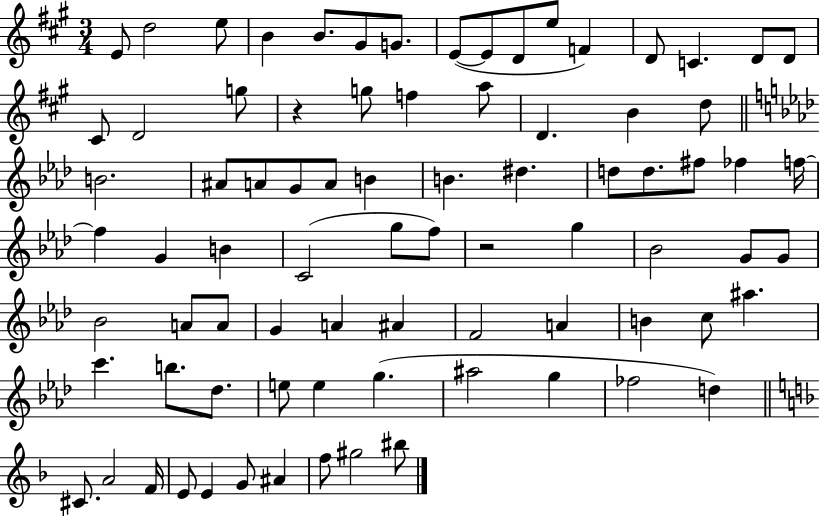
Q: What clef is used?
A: treble